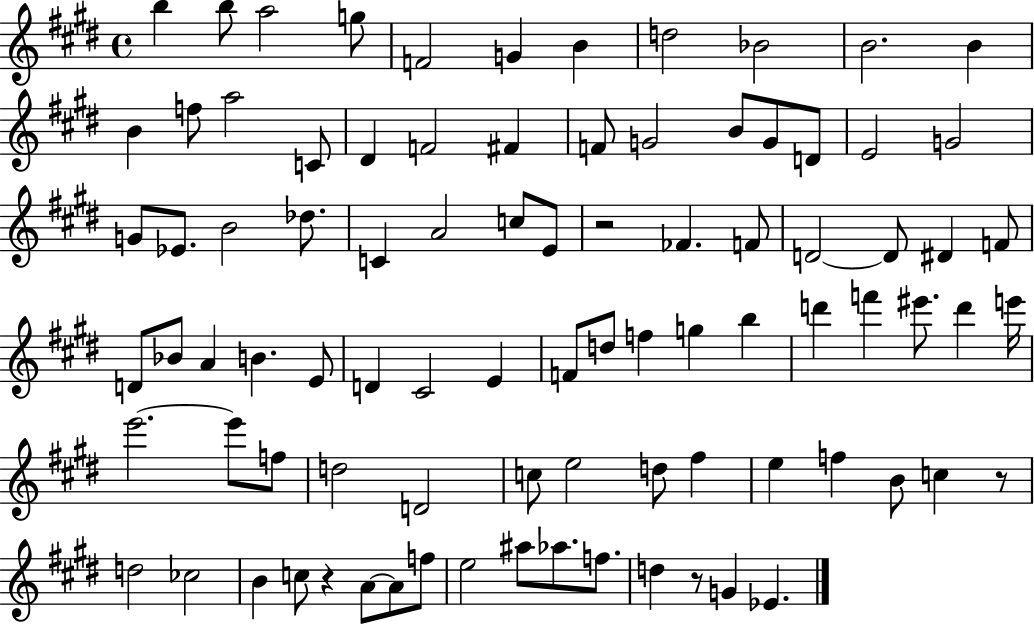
X:1
T:
M:C
L:1/8
K:E
b2 b a4 =g | =F4 =G2 B2 | =d4 _B4 | B6 B2 |
B2 =f a4 =C | D2 =F4 ^F2 | =F =G4 B =G =D | E4 =G4 |
=G _E3/2 B4 _d3/2 | =C2 A4 =c E | z4 _F3 =F | =D4- =D ^D2 =F |
=D _B A2 =B3 E | =D2 C4 E2 | =F =d =f2 =g2 b2 | =d'2 =f'2 ^e'3/2 =d'2 =e'/2 |
e'6- e' =f | =d4 =D4 | =c e4 =d f2 | e2 =f2 B =c2 z |
=d4 _c4 | B2 =c z2 A- A =f | e4 ^a _a3/2 =f3/2 | =d2 z =G2 _E3 |]